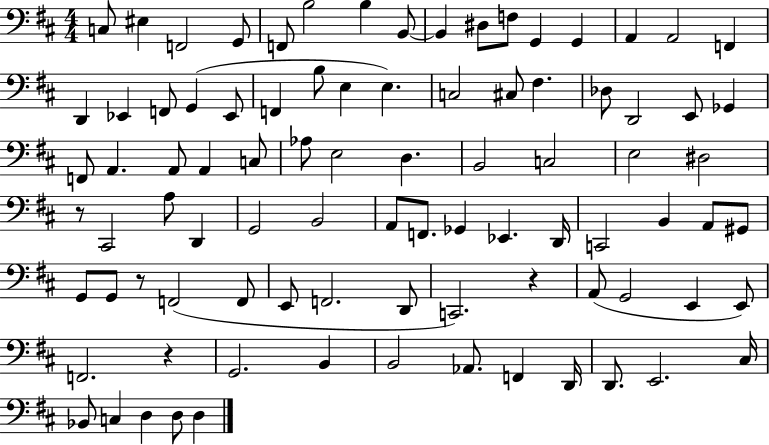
X:1
T:
M:4/4
L:1/8
K:D clef=bass
=C, ^E,2 =F,,4 G,, | =F,, B,4 B,2 B,,- | B,,2 ^D, =F, G,,2 G,,2 | A,,2 A,,4 =F,,2 |
D,,2 _E,,2 =F,, (G,,2 _E,, | =F,,2 B, E,2 E,3) | =C,4 ^C, F,3 | _D, =D,,4 E,, _G,,2 |
=F,, A,,3 A,, A,,2 =C, | _A, E,4 D,3 | B,,4 =C,4 | E,4 ^D,4 |
z C,,4 A, D,,2 | G,,4 B,,4 | A,, =F,,3/2 _G,,2 _E,,3 D,,/2 | =C,,4 B,,2 A,, ^G,, |
G,, G,, z (=F,,4 =F,, | E,, =F,,6 D,, | =C,,6) z2 | (A,, G,,4 E,,2 E,,) |
=F,,6 z2 | G,,6 B,,2 | B,,4 _A,,3/2 =F,,2 D,,/2 | D,,3/2 E,,6 C,/2 |
_B,, =C,2 D,2 D, D,2 |]